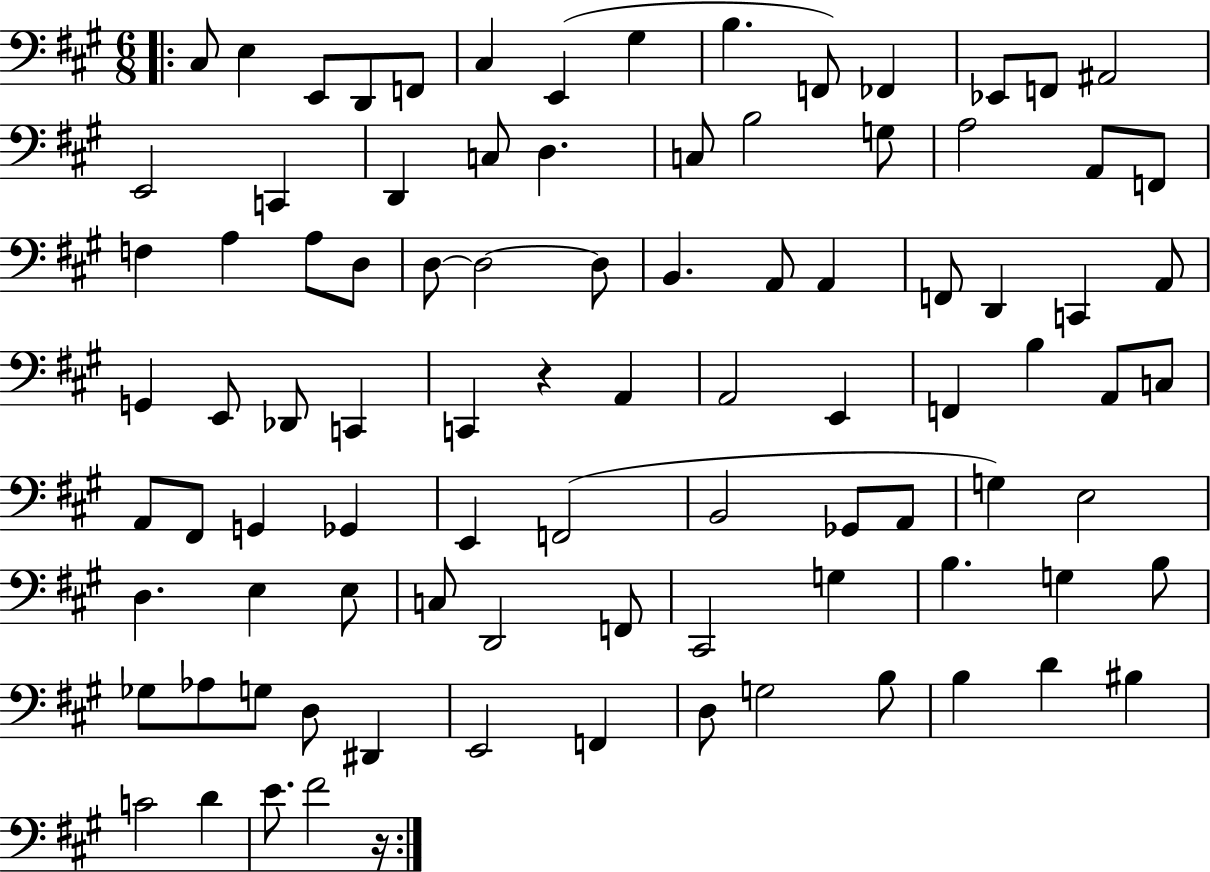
C#3/e E3/q E2/e D2/e F2/e C#3/q E2/q G#3/q B3/q. F2/e Fb2/q Eb2/e F2/e A#2/h E2/h C2/q D2/q C3/e D3/q. C3/e B3/h G3/e A3/h A2/e F2/e F3/q A3/q A3/e D3/e D3/e D3/h D3/e B2/q. A2/e A2/q F2/e D2/q C2/q A2/e G2/q E2/e Db2/e C2/q C2/q R/q A2/q A2/h E2/q F2/q B3/q A2/e C3/e A2/e F#2/e G2/q Gb2/q E2/q F2/h B2/h Gb2/e A2/e G3/q E3/h D3/q. E3/q E3/e C3/e D2/h F2/e C#2/h G3/q B3/q. G3/q B3/e Gb3/e Ab3/e G3/e D3/e D#2/q E2/h F2/q D3/e G3/h B3/e B3/q D4/q B#3/q C4/h D4/q E4/e. F#4/h R/s